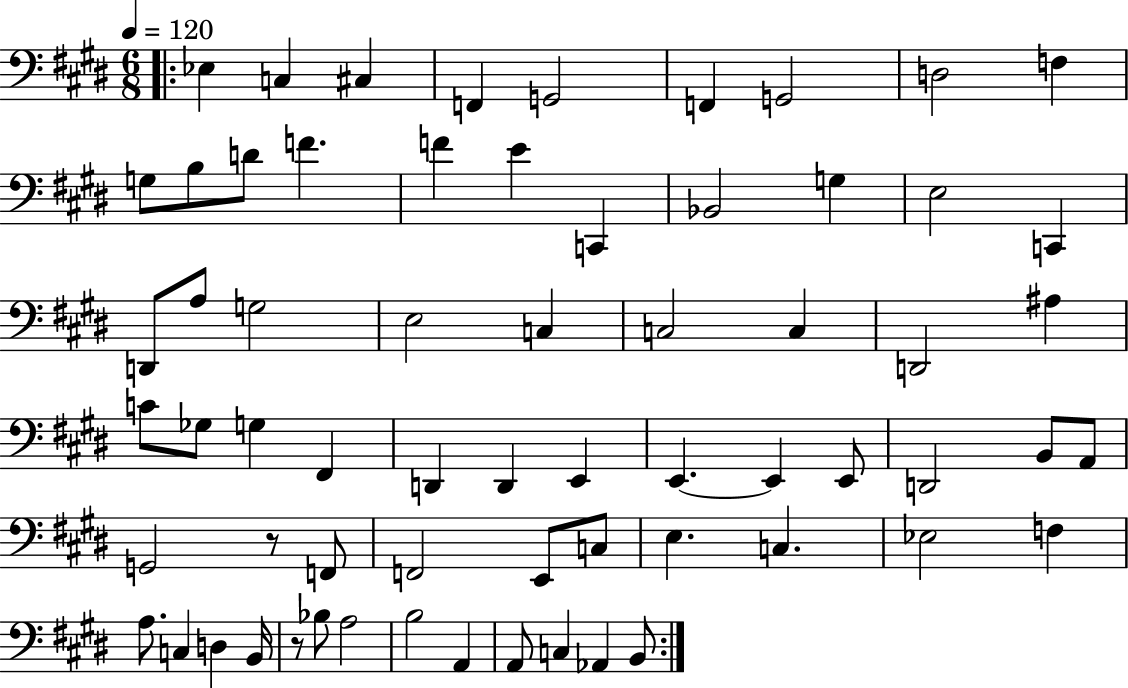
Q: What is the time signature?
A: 6/8